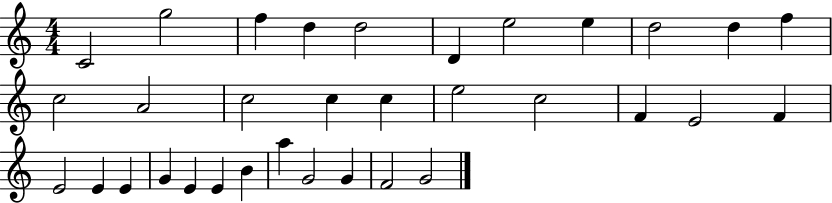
C4/h G5/h F5/q D5/q D5/h D4/q E5/h E5/q D5/h D5/q F5/q C5/h A4/h C5/h C5/q C5/q E5/h C5/h F4/q E4/h F4/q E4/h E4/q E4/q G4/q E4/q E4/q B4/q A5/q G4/h G4/q F4/h G4/h